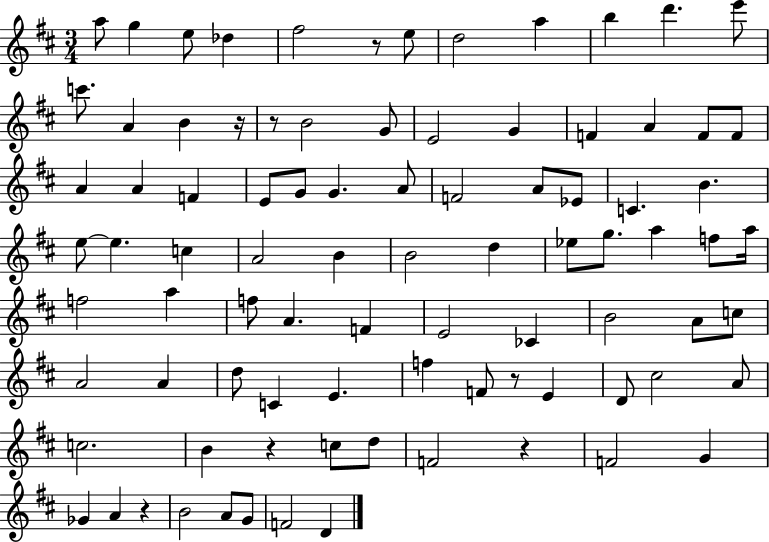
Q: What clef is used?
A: treble